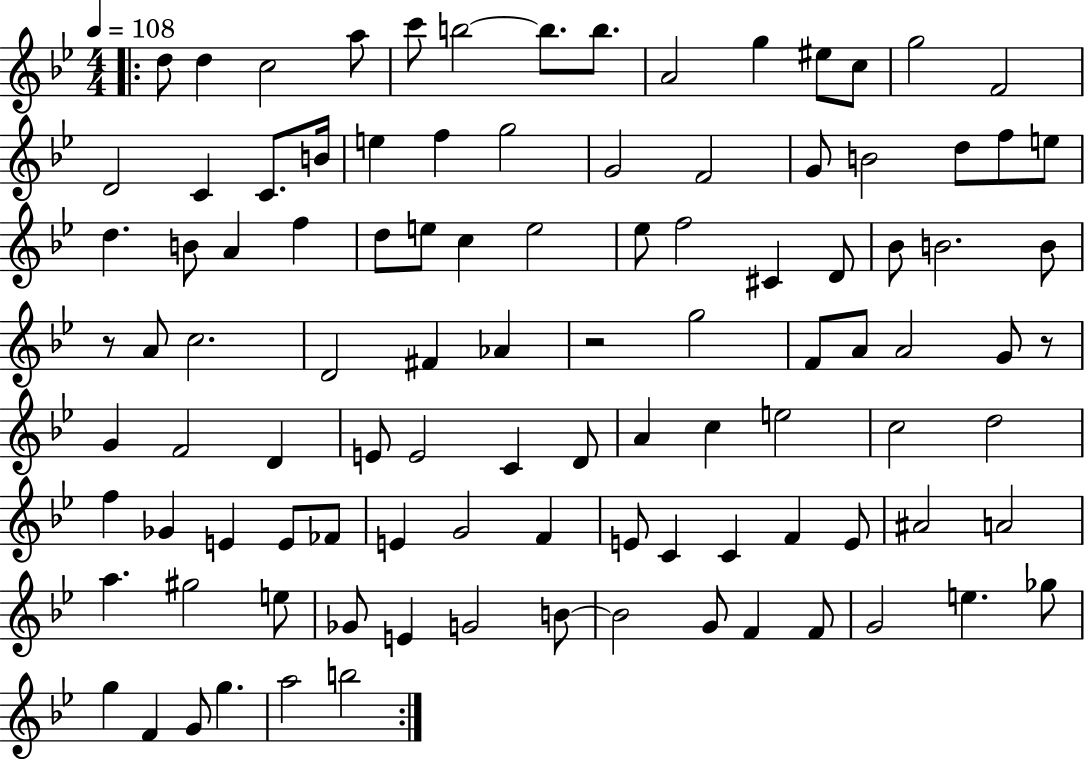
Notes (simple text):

D5/e D5/q C5/h A5/e C6/e B5/h B5/e. B5/e. A4/h G5/q E#5/e C5/e G5/h F4/h D4/h C4/q C4/e. B4/s E5/q F5/q G5/h G4/h F4/h G4/e B4/h D5/e F5/e E5/e D5/q. B4/e A4/q F5/q D5/e E5/e C5/q E5/h Eb5/e F5/h C#4/q D4/e Bb4/e B4/h. B4/e R/e A4/e C5/h. D4/h F#4/q Ab4/q R/h G5/h F4/e A4/e A4/h G4/e R/e G4/q F4/h D4/q E4/e E4/h C4/q D4/e A4/q C5/q E5/h C5/h D5/h F5/q Gb4/q E4/q E4/e Fb4/e E4/q G4/h F4/q E4/e C4/q C4/q F4/q E4/e A#4/h A4/h A5/q. G#5/h E5/e Gb4/e E4/q G4/h B4/e B4/h G4/e F4/q F4/e G4/h E5/q. Gb5/e G5/q F4/q G4/e G5/q. A5/h B5/h